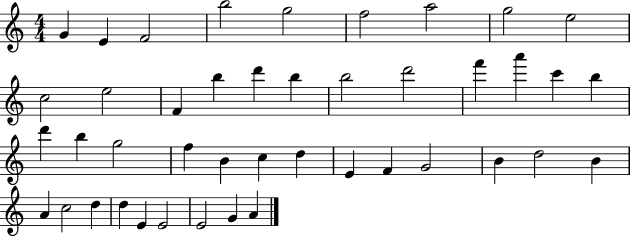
{
  \clef treble
  \numericTimeSignature
  \time 4/4
  \key c \major
  g'4 e'4 f'2 | b''2 g''2 | f''2 a''2 | g''2 e''2 | \break c''2 e''2 | f'4 b''4 d'''4 b''4 | b''2 d'''2 | f'''4 a'''4 c'''4 b''4 | \break d'''4 b''4 g''2 | f''4 b'4 c''4 d''4 | e'4 f'4 g'2 | b'4 d''2 b'4 | \break a'4 c''2 d''4 | d''4 e'4 e'2 | e'2 g'4 a'4 | \bar "|."
}